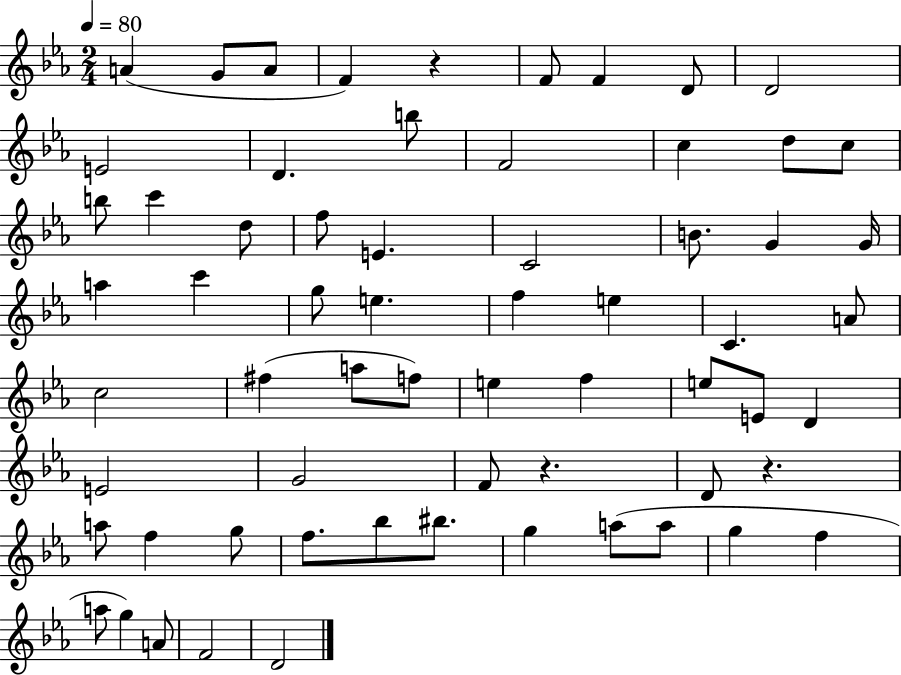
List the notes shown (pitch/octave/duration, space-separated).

A4/q G4/e A4/e F4/q R/q F4/e F4/q D4/e D4/h E4/h D4/q. B5/e F4/h C5/q D5/e C5/e B5/e C6/q D5/e F5/e E4/q. C4/h B4/e. G4/q G4/s A5/q C6/q G5/e E5/q. F5/q E5/q C4/q. A4/e C5/h F#5/q A5/e F5/e E5/q F5/q E5/e E4/e D4/q E4/h G4/h F4/e R/q. D4/e R/q. A5/e F5/q G5/e F5/e. Bb5/e B#5/e. G5/q A5/e A5/e G5/q F5/q A5/e G5/q A4/e F4/h D4/h